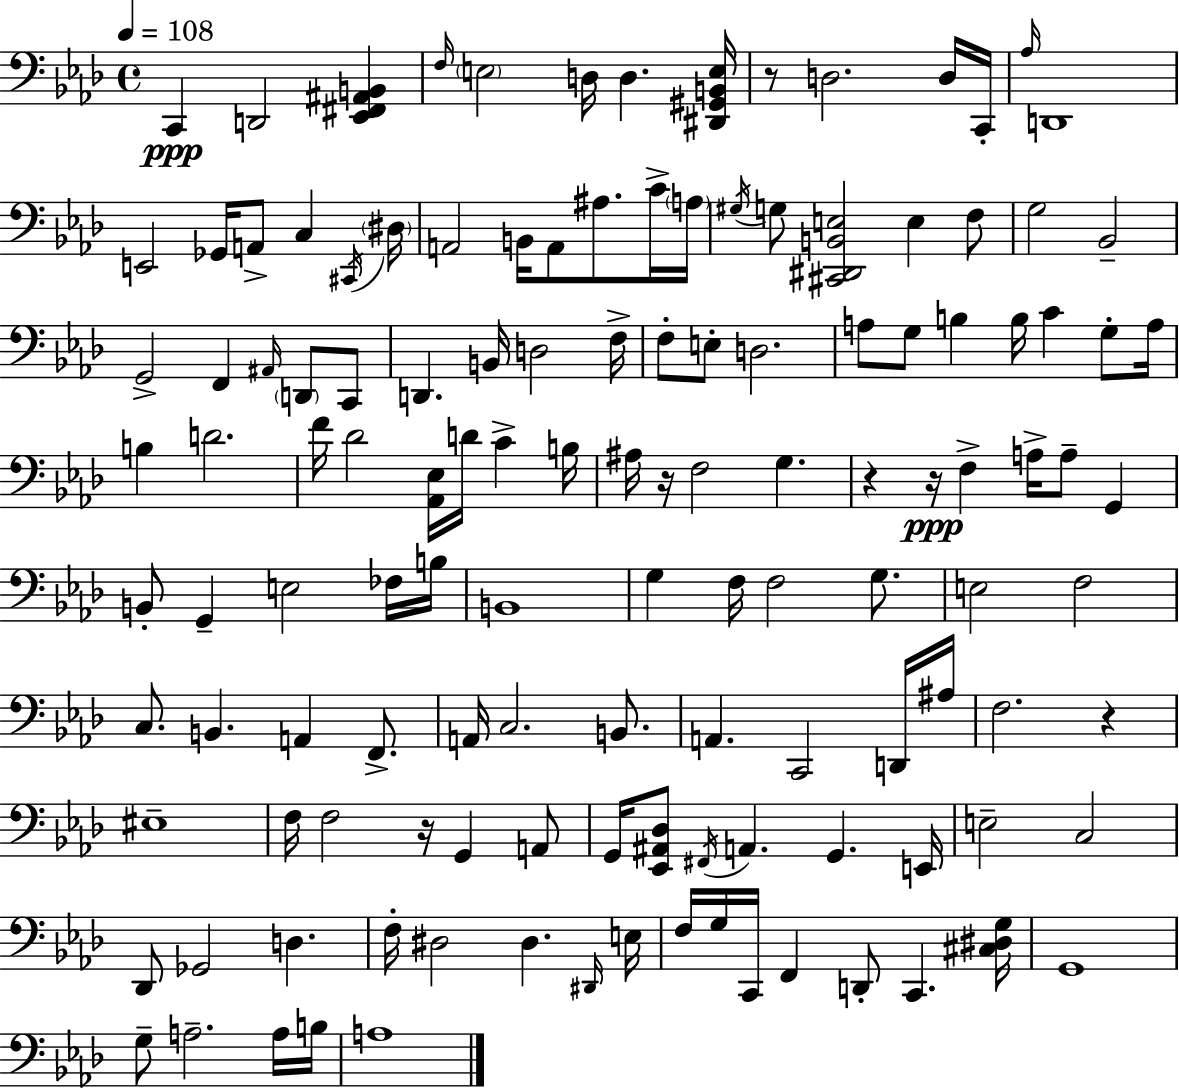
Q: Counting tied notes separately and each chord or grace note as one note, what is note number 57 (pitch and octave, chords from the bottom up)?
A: D4